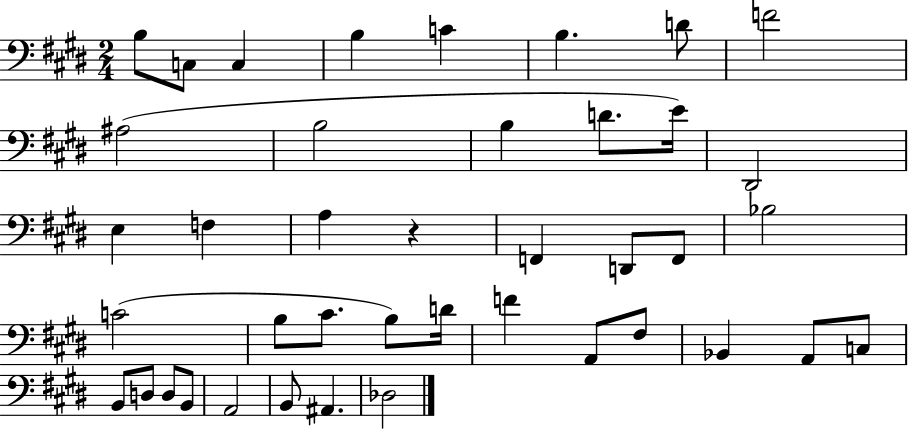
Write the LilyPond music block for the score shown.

{
  \clef bass
  \numericTimeSignature
  \time 2/4
  \key e \major
  b8 c8 c4 | b4 c'4 | b4. d'8 | f'2 | \break ais2( | b2 | b4 d'8. e'16) | dis,2 | \break e4 f4 | a4 r4 | f,4 d,8 f,8 | bes2 | \break c'2( | b8 cis'8. b8) d'16 | f'4 a,8 fis8 | bes,4 a,8 c8 | \break b,8 d8 d8 b,8 | a,2 | b,8 ais,4. | des2 | \break \bar "|."
}